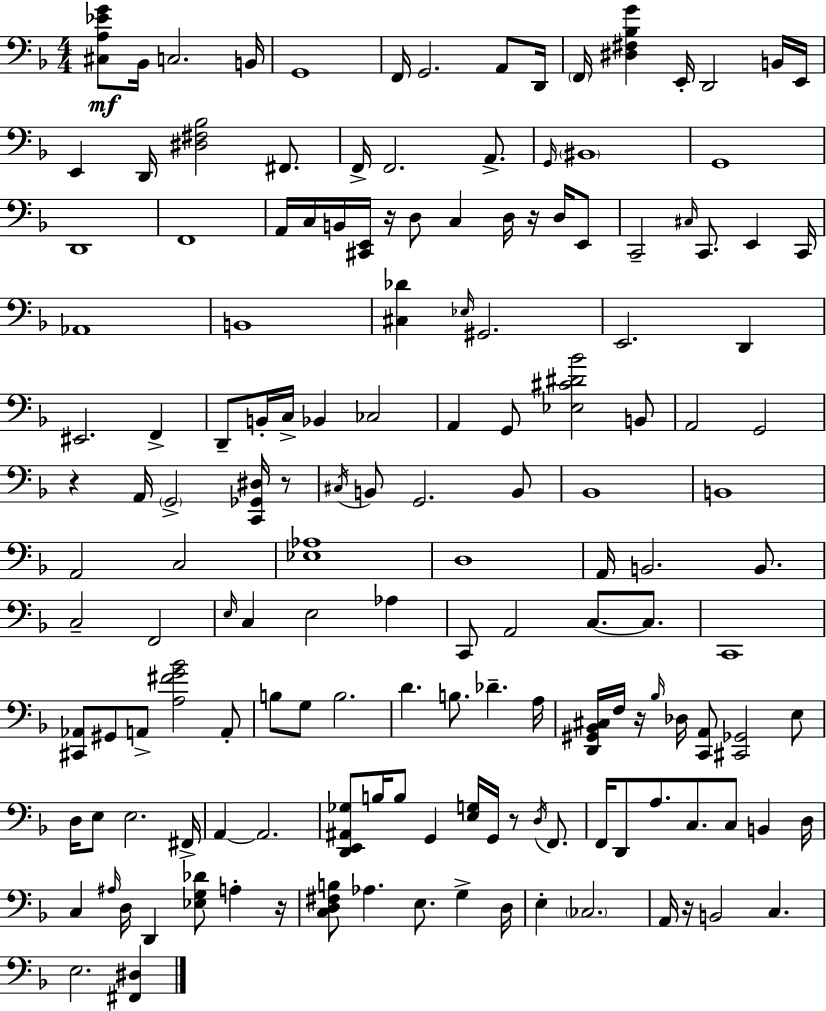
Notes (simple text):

[C#3,A3,Eb4,G4]/e Bb2/s C3/h. B2/s G2/w F2/s G2/h. A2/e D2/s F2/s [D#3,F#3,Bb3,G4]/q E2/s D2/h B2/s E2/s E2/q D2/s [D#3,F#3,Bb3]/h F#2/e. F2/s F2/h. A2/e. {G2/s} B#2/w G2/w D2/w F2/w A2/s C3/s B2/s [C#2,E2]/s R/s D3/e C3/q D3/s R/s D3/s E2/e C2/h {C#3/s} C2/e. E2/q C2/s Ab2/w B2/w [C#3,Db4]/q {Eb3/s} G#2/h. E2/h. D2/q E#2/h. F2/q D2/e B2/s C3/s Bb2/q Cb3/h A2/q G2/e [Eb3,C#4,D#4,Bb4]/h B2/e A2/h G2/h R/q A2/s G2/h [C2,Gb2,D#3]/s R/e {C#3/s} B2/e G2/h. B2/e Bb2/w B2/w A2/h C3/h [Eb3,Ab3]/w D3/w A2/s B2/h. B2/e. C3/h F2/h {E3/s} C3/q E3/h Ab3/q C2/e A2/h C3/e. C3/e. C2/w [C#2,Ab2]/e G#2/e A2/e [A3,F#4,G4,Bb4]/h A2/e B3/e G3/e B3/h. D4/q. B3/e. Db4/q. A3/s [D2,G#2,Bb2,C#3]/s F3/s R/s {Bb3/s} Db3/s [C2,A2]/e [C#2,Gb2]/h E3/e D3/s E3/e E3/h. F#2/s A2/q A2/h. [D2,E2,A#2,Gb3]/e B3/s B3/e G2/q [E3,G3]/s G2/s R/e {D3/s} F2/e. F2/s D2/e A3/e. C3/e. C3/e B2/q D3/s C3/q {A#3/s} D3/s D2/q [Eb3,G3,Db4]/e A3/q R/s [C3,D3,F#3,B3]/e Ab3/q. E3/e. G3/q D3/s E3/q Cb3/h. A2/s R/s B2/h C3/q. E3/h. [F#2,D#3]/q